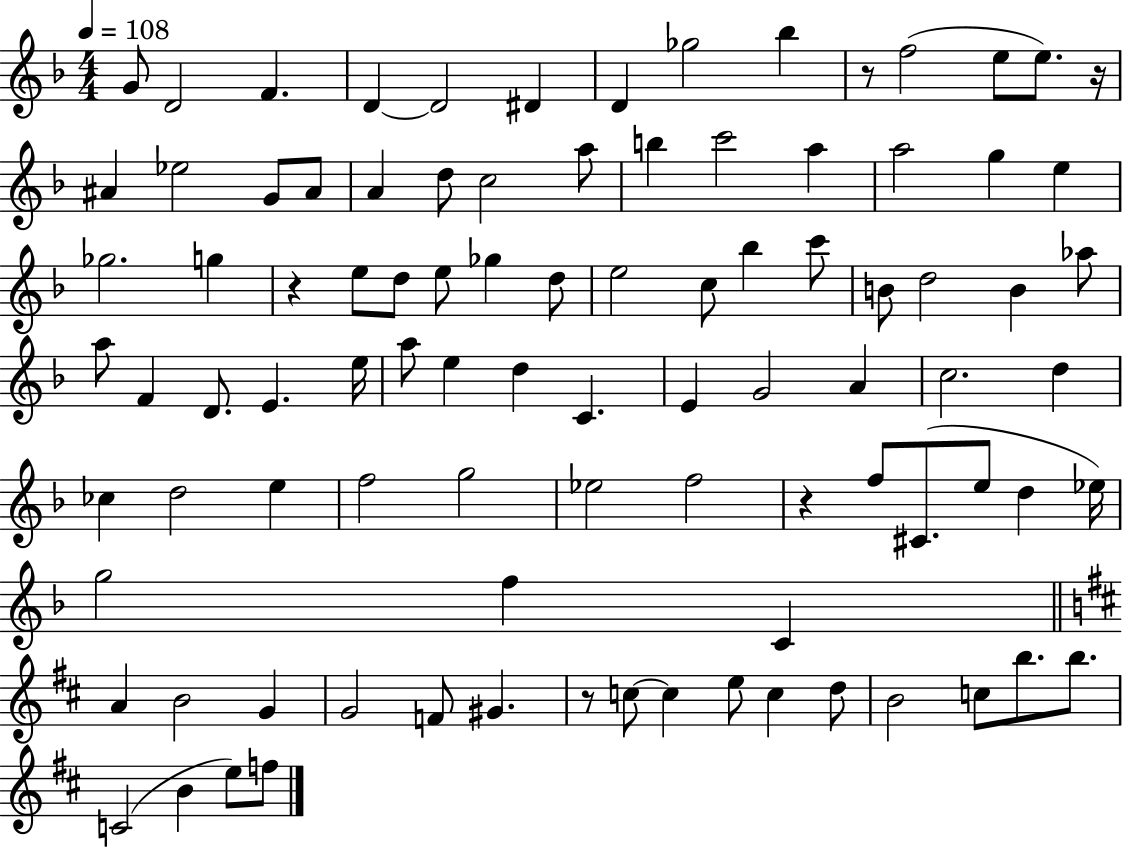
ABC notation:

X:1
T:
M:4/4
L:1/8
Q:1/4=108
K:F
G D4 F3 | D2- D4 ^D2 | D2 _g4 b2 | z (f4 e e3/2) z/2 |
^A2 _e4 G ^A | A2 d c4 a | =b2 c'4 a2 | a4 g2 e2 |
_g6 =g2 | z2 e d e _g2 d | e4 c b2 c' | =B d4 =B2 _a |
a F2 D3/2 E3 e/2 | a e2 d2 C3 | E2 G4 A2 | c6 d2 |
_c2 d4 e2 | f4 g4 | _e4 f4 | z2 f (^C3/2 e d2 _e/2) |
g4 f2 C2 ||
K:D
A2 B4 G2 | G4 =F ^G3 | z =c- =c2 e =c2 d | B4 =c b3/2 b3/2 |
(=C4 B2 e) =f |]